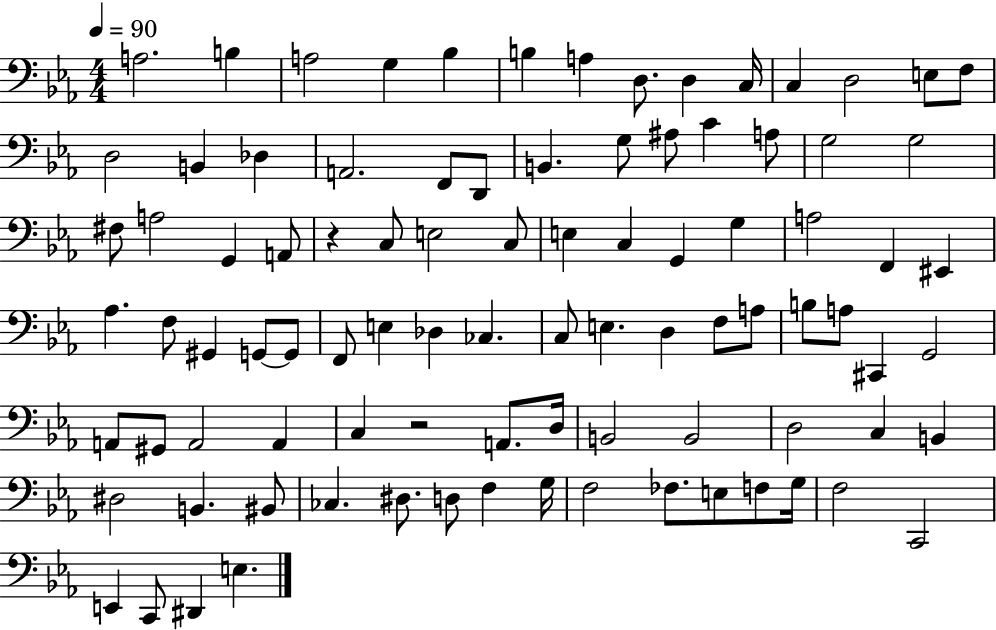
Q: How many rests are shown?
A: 2